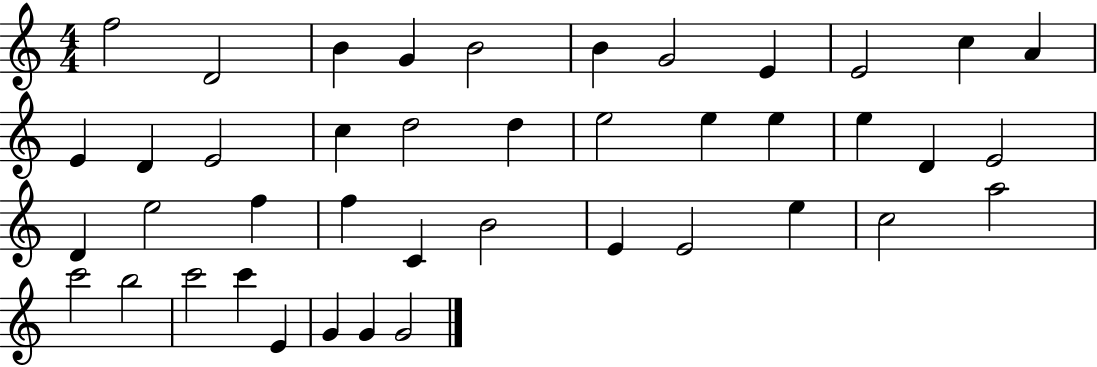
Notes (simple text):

F5/h D4/h B4/q G4/q B4/h B4/q G4/h E4/q E4/h C5/q A4/q E4/q D4/q E4/h C5/q D5/h D5/q E5/h E5/q E5/q E5/q D4/q E4/h D4/q E5/h F5/q F5/q C4/q B4/h E4/q E4/h E5/q C5/h A5/h C6/h B5/h C6/h C6/q E4/q G4/q G4/q G4/h